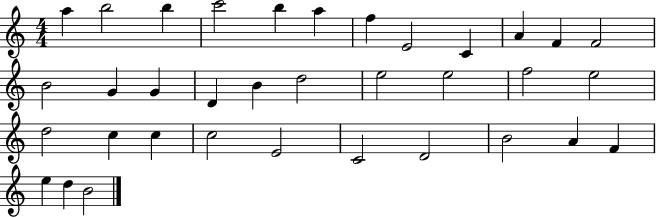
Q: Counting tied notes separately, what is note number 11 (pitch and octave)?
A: F4